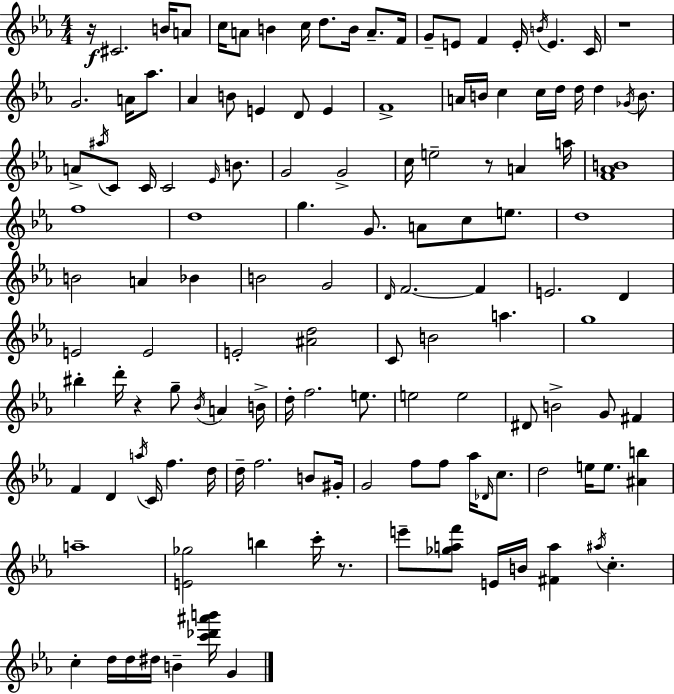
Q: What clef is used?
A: treble